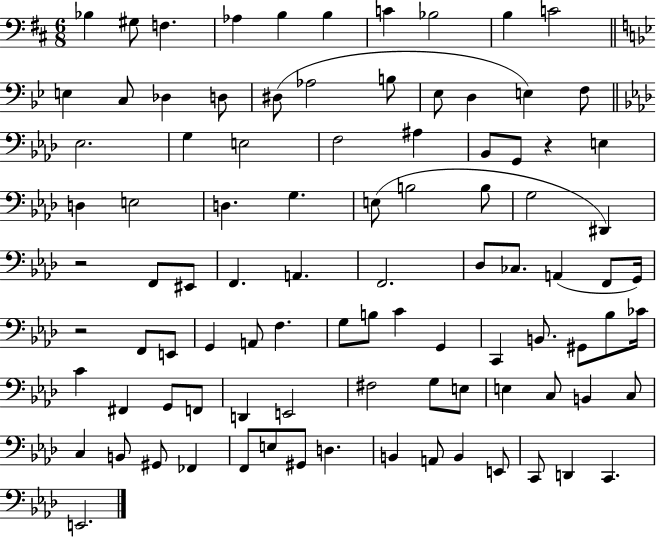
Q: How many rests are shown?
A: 3